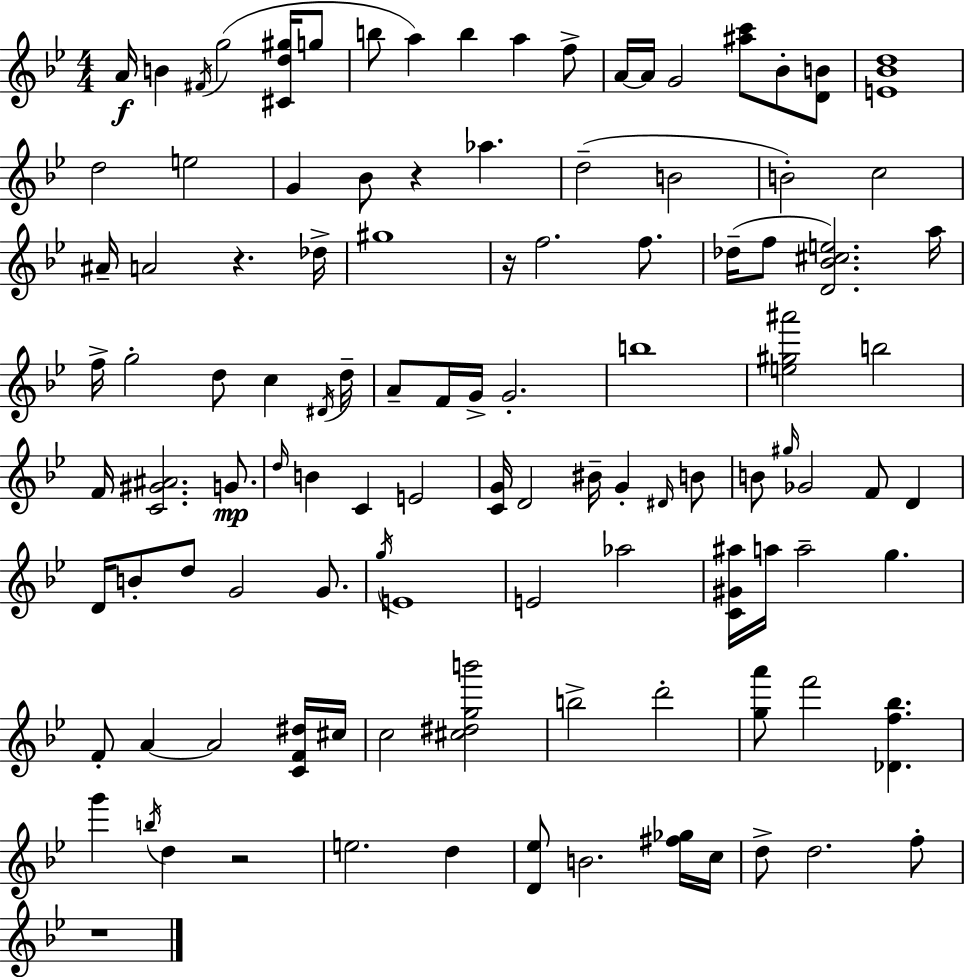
A4/s B4/q {F#4/s} G5/h [C#4,D5,G#5]/s G5/e B5/e A5/q B5/q A5/q F5/e A4/s A4/s G4/h [A#5,C6]/e Bb4/e [D4,B4]/e [E4,Bb4,D5]/w D5/h E5/h G4/q Bb4/e R/q Ab5/q. D5/h B4/h B4/h C5/h A#4/s A4/h R/q. Db5/s G#5/w R/s F5/h. F5/e. Db5/s F5/e [D4,Bb4,C#5,E5]/h. A5/s F5/s G5/h D5/e C5/q {D#4/s} D5/s A4/e F4/s G4/s G4/h. B5/w [E5,G#5,A#6]/h B5/h F4/s [C4,G#4,A#4]/h. G4/e. {D5/s} B4/q C4/q E4/h [C4,G4]/s D4/h B#4/s G4/q {D#4/s} B4/e B4/e {G#5/s} Gb4/h F4/e D4/q D4/s B4/e D5/e G4/h G4/e. {G5/s} E4/w E4/h Ab5/h [C4,G#4,A#5]/s A5/s A5/h G5/q. F4/e A4/q A4/h [C4,F4,D#5]/s C#5/s C5/h [C#5,D#5,G5,B6]/h B5/h D6/h [G5,A6]/e F6/h [Db4,F5,Bb5]/q. G6/q {B5/s} D5/q R/h E5/h. D5/q [D4,Eb5]/e B4/h. [F#5,Gb5]/s C5/s D5/e D5/h. F5/e R/w